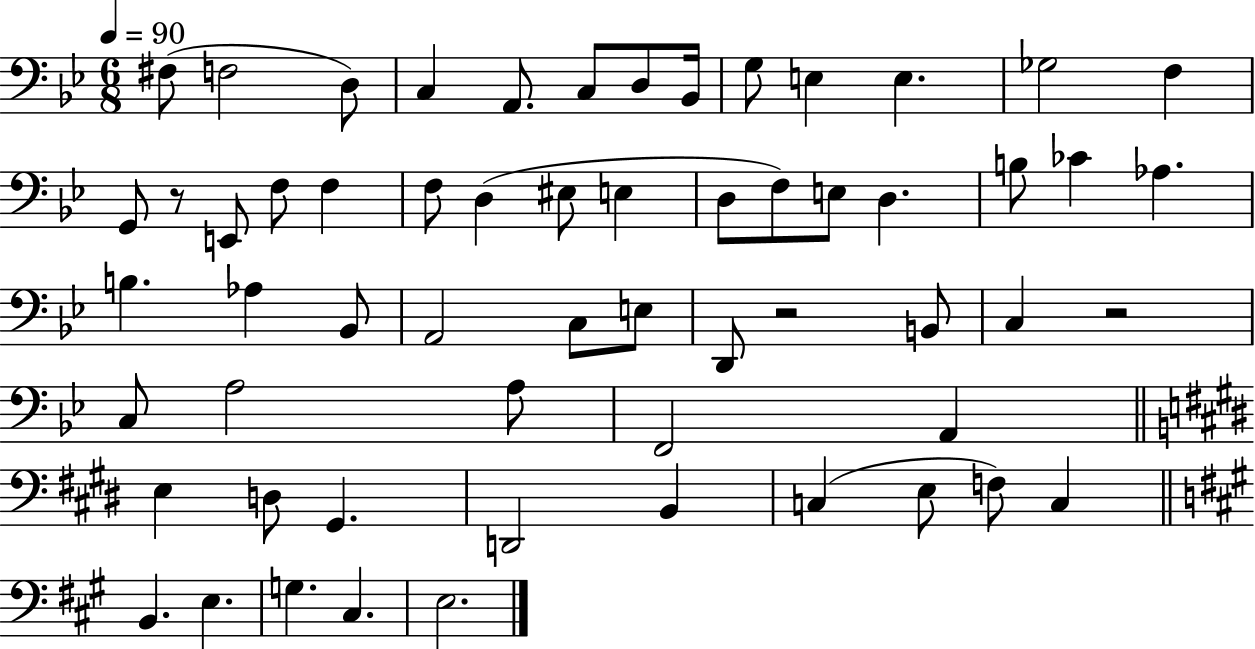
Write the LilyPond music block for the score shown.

{
  \clef bass
  \numericTimeSignature
  \time 6/8
  \key bes \major
  \tempo 4 = 90
  fis8( f2 d8) | c4 a,8. c8 d8 bes,16 | g8 e4 e4. | ges2 f4 | \break g,8 r8 e,8 f8 f4 | f8 d4( eis8 e4 | d8 f8) e8 d4. | b8 ces'4 aes4. | \break b4. aes4 bes,8 | a,2 c8 e8 | d,8 r2 b,8 | c4 r2 | \break c8 a2 a8 | f,2 a,4 | \bar "||" \break \key e \major e4 d8 gis,4. | d,2 b,4 | c4( e8 f8) c4 | \bar "||" \break \key a \major b,4. e4. | g4. cis4. | e2. | \bar "|."
}